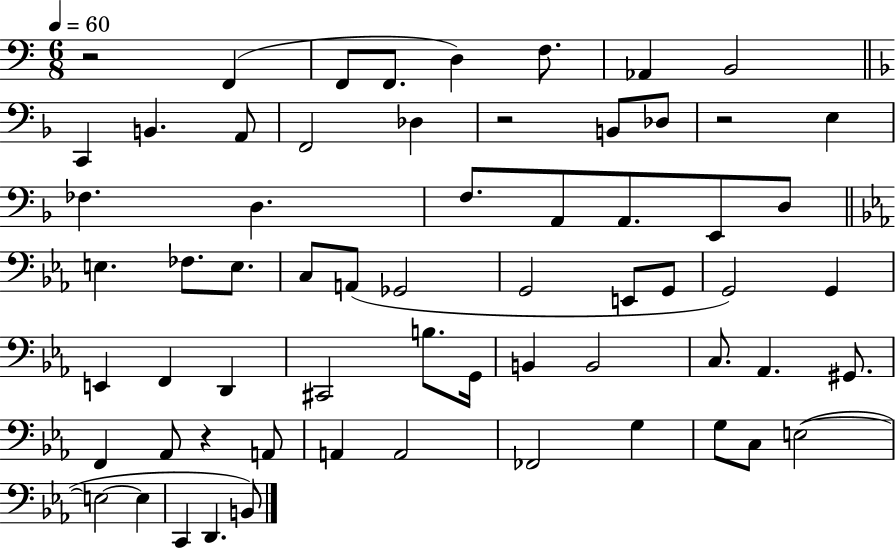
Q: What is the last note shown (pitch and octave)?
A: B2